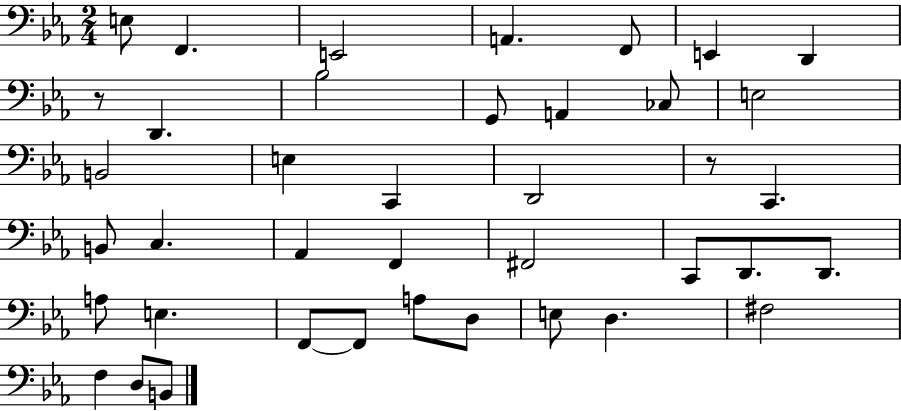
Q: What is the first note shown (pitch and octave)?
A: E3